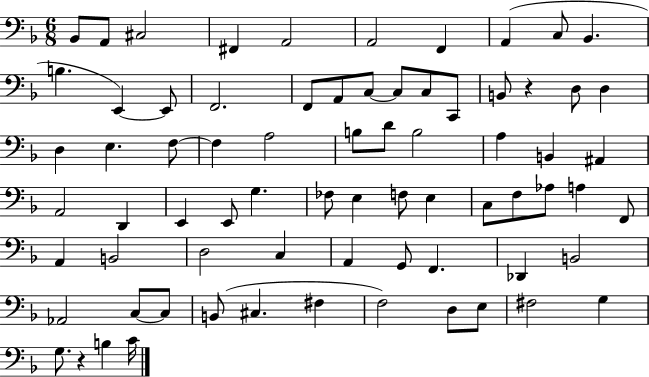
X:1
T:
M:6/8
L:1/8
K:F clef=bass
B,, A,, ^C,4 | ^F,,2 A,,4 | A,,4 F,,2 | (A,,2 C, B,,3 |
=B,3 E,,2-) E,, | F,,6 | F,, A,, C,- C, C, C,, | =B,, z2 D, D,2 |
D,2 E,3 F,- | F,2 A,4 | =B, D =B,4 | A,2 =B,,2 ^A,,2 |
A,,4 D,,2 | E,,2 E,, G,3 | _F, E,2 =F, E,2 | C, F, _A, =A,2 F,, |
A,,2 =B,,4 | D,4 C,2 | A,,2 G,, F,,3 | _D,,2 =B,,4 |
_A,,4 C,- C, | (=B,, ^C,3 ^F,2 | F,4) D, E, | ^F,4 G,2 |
G,3/2 z2 =B,2 C/2 |]